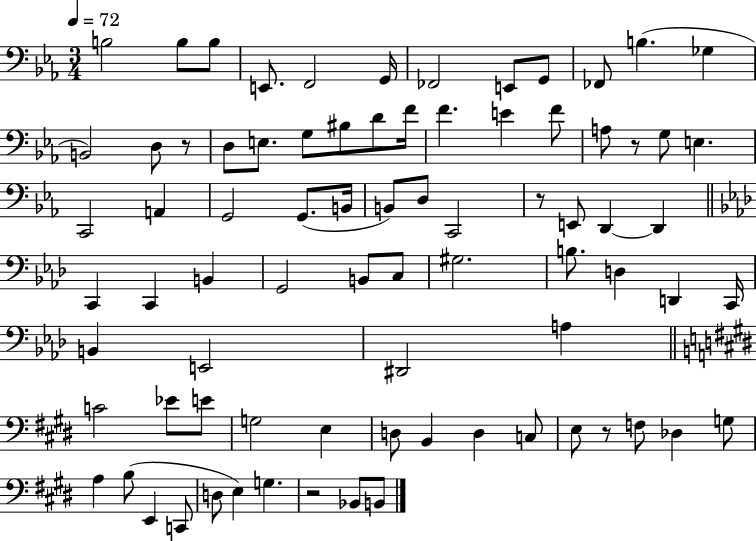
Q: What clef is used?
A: bass